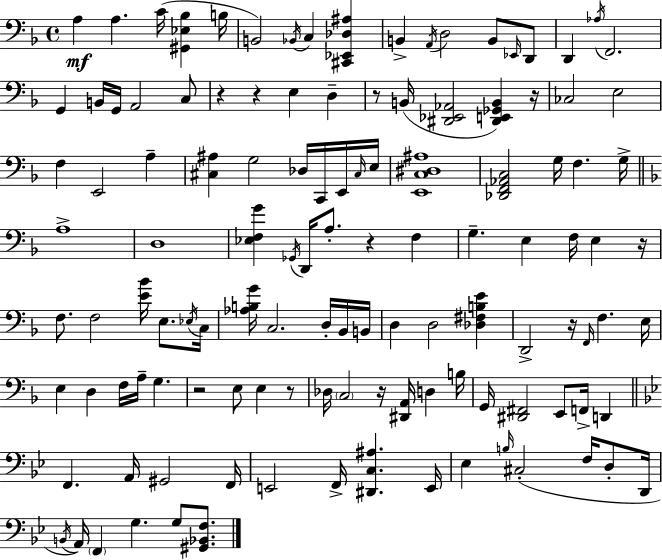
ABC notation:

X:1
T:
M:C
L:1/8
K:F clef=bass
!mf!A,2 A,3 (C/2 [^G,,_E,B,]2 =B,/2 | =B,,4) {/_B,,/2} C,2 [^C,,_E,,_D,^A,]2 | !accent!=B,,2 {/A,,/2} D,4 =B,, {_E,,/2} D,, | D,,2 {/_A,/2} F,,6 |
G,,2 =B,,/2 G,,/2 A,,4 C, | z2 z2 E,2 !tenuto!D,2 | z (=B,,/2 [^D,,_E,,_A,,]4 [^D,,=E,,_G,,=B,,]2) z/2 | _C,4 E,4 |
F,2 E,,4 !tenuto!A,2 | [^C,^A,]2 G,4 _D,/2 =C,,/2 E,,/2 {^C,/2} E,/2 | [E,,C,^D,^A,]8 | [_D,,F,,_A,,C,]4 G,/2 F,3 !accent!G,/2 ||
K:F clef=bass
!accent!A,8 | D,8 | [_E,F,G]2 {/_G,,/2} D,,/2 .A,3/2 z2 F,2 | !tenuto!G,3 E,2 F,/2 E,2 z/2 |
F,3/2 F,4 [EB]/2 E,3/2 {/_E,/2} C,/2 | [_A,=B,G]/2 C,6 .D,/2 _B,,/2 =B,,/2 | D,2 D,4 [_D,^F,=B,E]2 | !accent!D,,4 z/2 {F,,/2} F,3 E,/2 |
E,2 D,2 F,/2 !tenuto!A,/2 G,3 | z4 E, E,2 z | _D,/2 C,4 z/2 [^D,,A,,]/2 =D,2 =B,/2 | G,,/2 [^D,,^F,,]4 E,, !accent!=F,,/2 =D,,2 ||
K:Gm clef=bass
F,,3 A,,/2 ^G,,4 F,,/2 | =E,,4 !accent!F,,/2 [^D,,C,^A,]3 =E,,/2 | E,2 {=B,/2} (.^C,4 F,/2 .D, D,,/2 | {/=B,,/2} A,,/2) F,,2 G,3 G, [^G,,_B,,F,]3/2 |]